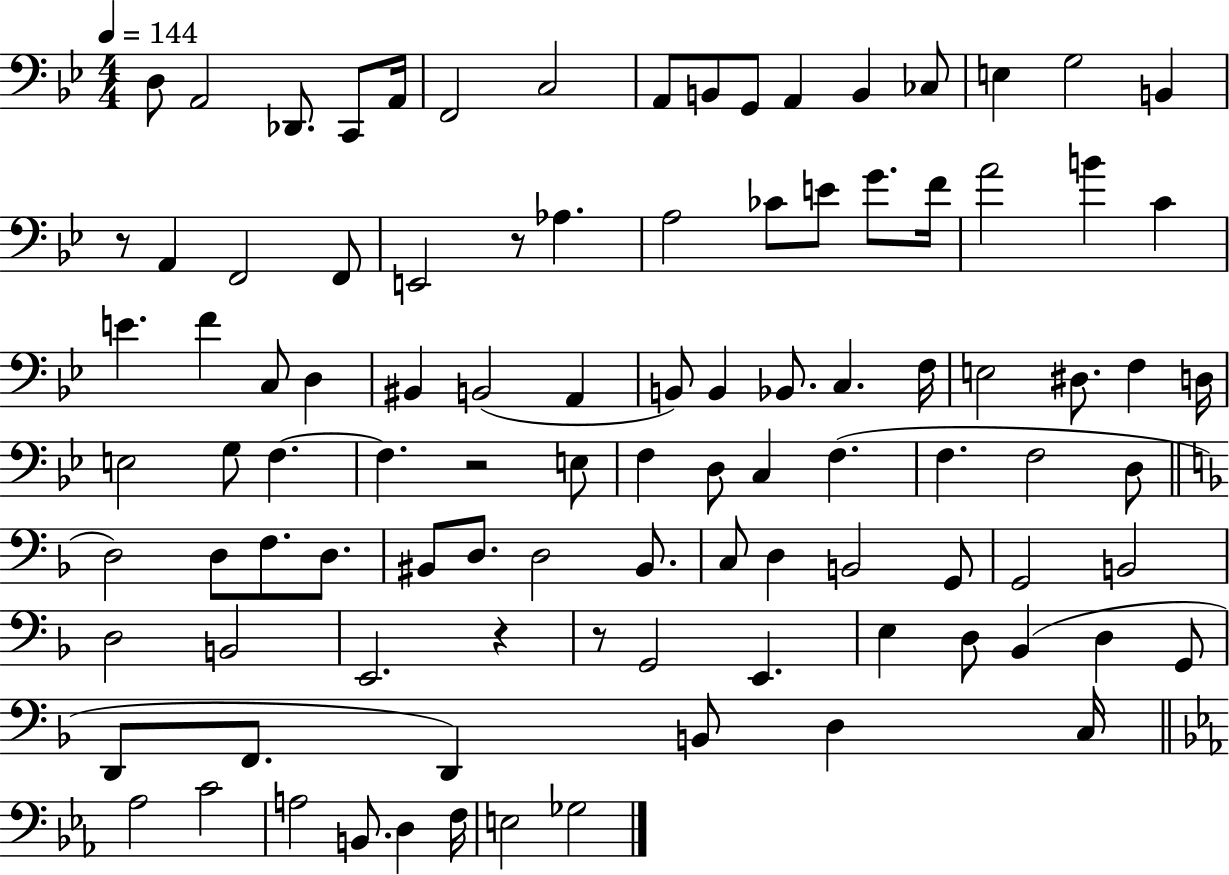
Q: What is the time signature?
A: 4/4